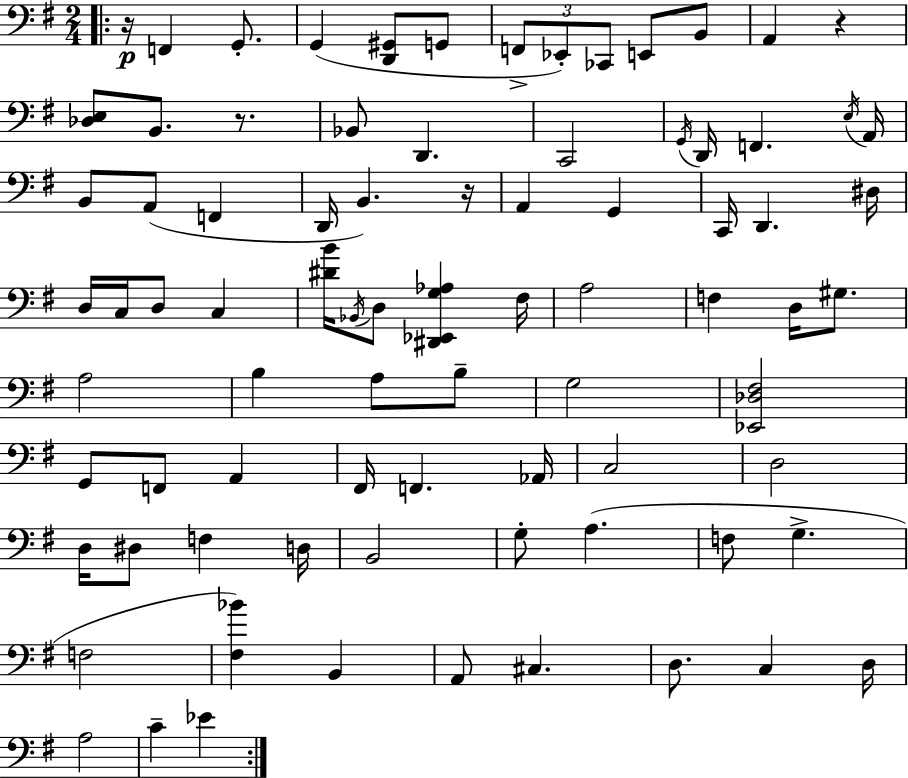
{
  \clef bass
  \numericTimeSignature
  \time 2/4
  \key e \minor
  \repeat volta 2 { \bar ".|:" r16\p f,4 g,8.-. | g,4( <d, gis,>8 g,8 | \tuplet 3/2 { f,8-> ees,8-.) ces,8 } e,8 b,8 | a,4 r4 | \break <des e>8 b,8. r8. | bes,8 d,4. | c,2 | \acciaccatura { g,16 } d,16 f,4. \acciaccatura { e16 } a,16 | \break b,8 a,8( f,4 | d,16 b,4.) r16 | a,4 g,4 | c,16 d,4. dis16 | \break d16 c16 d8 c4 | <dis' b'>16 \acciaccatura { bes,16 } d8 <dis, ees, g aes>4 fis16 | a2 | f4 d16 gis8. | \break a2 | b4 a8 b8-- | g2 | <ees, des fis>2 | \break g,8 f,8 a,4 | fis,16 f,4. aes,16 | c2 | d2 | \break d16 dis8 f4 d16 | b,2 | g8-. a4.( | f8 g4.-> | \break f2 | <fis bes'>4) b,4 | a,8 cis4. | d8. c4 d16 | \break a2 | c'4-- ees'4 | }
}